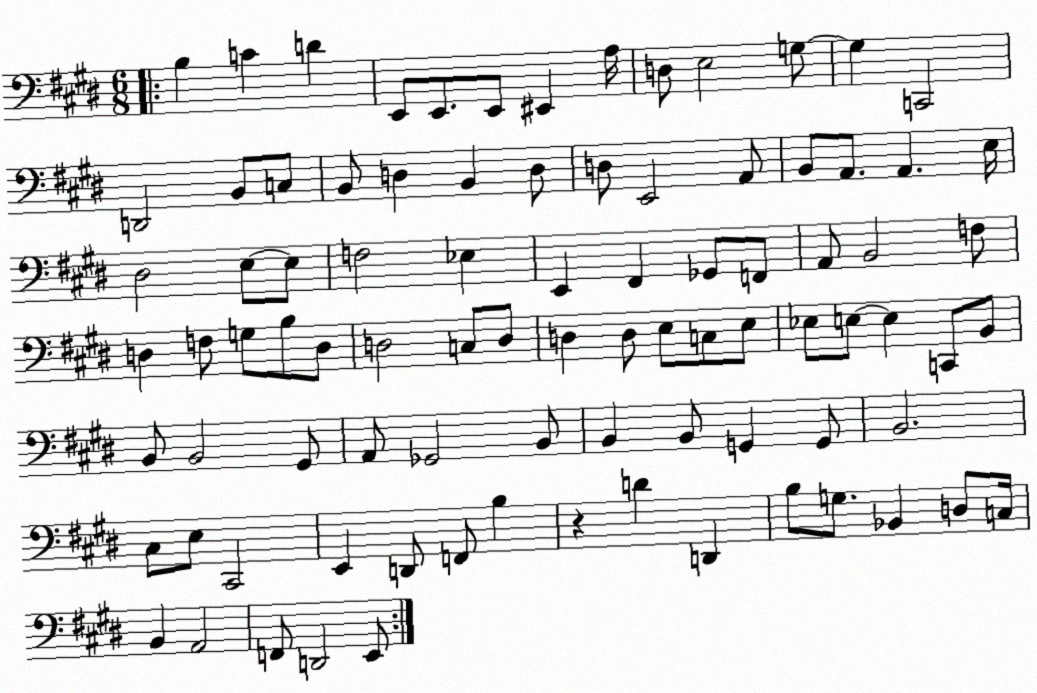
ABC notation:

X:1
T:
M:6/8
L:1/8
K:E clef=bass
|: B,2 =C2 =D2 | E,, E,,3/2 E,, ^E,,2 A,/2 | =D, E,4 =G,- | =G,2 =C,,4 |
=D,,4 B,, =C, | B,, =D,2 B,,2 =D, | =D, E,,4 A,, | B,, A,,3/2 A,,3 E,/2 |
D,4 E,- E, | =F,4 _E,2 | E,,2 F,,2 _G,, =F,, | A,, B,,4 =F, |
=D,2 =F, =G, B, =D, | =D,4 =C, =D, | =D,2 =D, E, =C, E, | _E, =E,- =E,2 =C,, B,, |
B,, B,,4 G,, | A,, _G,,4 B,, | B,,2 B,, =G,,2 =G,, | B,,6 |
C, E, C,,4 | E,,2 =D,, =F,, B,2 | z2 =D2 =D,,2 | B, =G,3/2 _B,,2 =D, =C,/2 |
B,,2 A,,4 | =F,, =D,,4 E,, :|